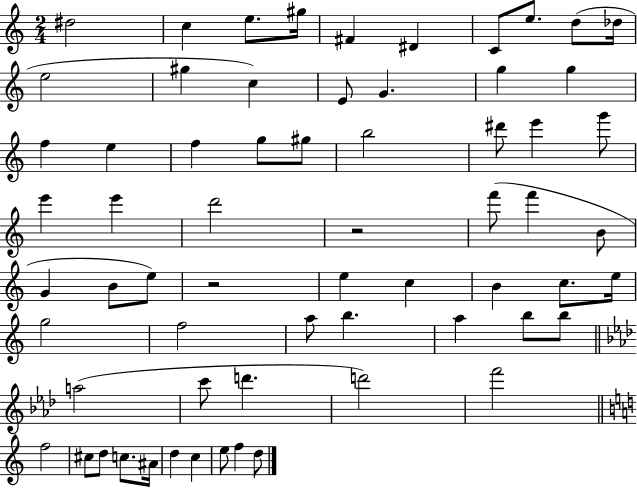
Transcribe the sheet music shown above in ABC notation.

X:1
T:
M:2/4
L:1/8
K:C
^d4 | c2 e3/2 ^g/2 | ^F2 ^D2 | C e3/2 (d _d/2 |
e4 | ^g2 c2) | E G3 | g2 g2 |
f2 e2 | f2 g ^g | b4 | ^d' e'2 g' |
e'2 e'2 | d'4 | z4 | (f' f'2 B |
G2 B e) | z4 | e2 c2 | B2 c3/2 e/2 |
g4 | f4 | a b3 | a2 b b ||
K:Ab
(=a4 | c' =d'3 | =d'4) | f'4 ||
K:C
f4 | ^c d =c3/2 ^A/2 | d2 c2 | e f2 d |]